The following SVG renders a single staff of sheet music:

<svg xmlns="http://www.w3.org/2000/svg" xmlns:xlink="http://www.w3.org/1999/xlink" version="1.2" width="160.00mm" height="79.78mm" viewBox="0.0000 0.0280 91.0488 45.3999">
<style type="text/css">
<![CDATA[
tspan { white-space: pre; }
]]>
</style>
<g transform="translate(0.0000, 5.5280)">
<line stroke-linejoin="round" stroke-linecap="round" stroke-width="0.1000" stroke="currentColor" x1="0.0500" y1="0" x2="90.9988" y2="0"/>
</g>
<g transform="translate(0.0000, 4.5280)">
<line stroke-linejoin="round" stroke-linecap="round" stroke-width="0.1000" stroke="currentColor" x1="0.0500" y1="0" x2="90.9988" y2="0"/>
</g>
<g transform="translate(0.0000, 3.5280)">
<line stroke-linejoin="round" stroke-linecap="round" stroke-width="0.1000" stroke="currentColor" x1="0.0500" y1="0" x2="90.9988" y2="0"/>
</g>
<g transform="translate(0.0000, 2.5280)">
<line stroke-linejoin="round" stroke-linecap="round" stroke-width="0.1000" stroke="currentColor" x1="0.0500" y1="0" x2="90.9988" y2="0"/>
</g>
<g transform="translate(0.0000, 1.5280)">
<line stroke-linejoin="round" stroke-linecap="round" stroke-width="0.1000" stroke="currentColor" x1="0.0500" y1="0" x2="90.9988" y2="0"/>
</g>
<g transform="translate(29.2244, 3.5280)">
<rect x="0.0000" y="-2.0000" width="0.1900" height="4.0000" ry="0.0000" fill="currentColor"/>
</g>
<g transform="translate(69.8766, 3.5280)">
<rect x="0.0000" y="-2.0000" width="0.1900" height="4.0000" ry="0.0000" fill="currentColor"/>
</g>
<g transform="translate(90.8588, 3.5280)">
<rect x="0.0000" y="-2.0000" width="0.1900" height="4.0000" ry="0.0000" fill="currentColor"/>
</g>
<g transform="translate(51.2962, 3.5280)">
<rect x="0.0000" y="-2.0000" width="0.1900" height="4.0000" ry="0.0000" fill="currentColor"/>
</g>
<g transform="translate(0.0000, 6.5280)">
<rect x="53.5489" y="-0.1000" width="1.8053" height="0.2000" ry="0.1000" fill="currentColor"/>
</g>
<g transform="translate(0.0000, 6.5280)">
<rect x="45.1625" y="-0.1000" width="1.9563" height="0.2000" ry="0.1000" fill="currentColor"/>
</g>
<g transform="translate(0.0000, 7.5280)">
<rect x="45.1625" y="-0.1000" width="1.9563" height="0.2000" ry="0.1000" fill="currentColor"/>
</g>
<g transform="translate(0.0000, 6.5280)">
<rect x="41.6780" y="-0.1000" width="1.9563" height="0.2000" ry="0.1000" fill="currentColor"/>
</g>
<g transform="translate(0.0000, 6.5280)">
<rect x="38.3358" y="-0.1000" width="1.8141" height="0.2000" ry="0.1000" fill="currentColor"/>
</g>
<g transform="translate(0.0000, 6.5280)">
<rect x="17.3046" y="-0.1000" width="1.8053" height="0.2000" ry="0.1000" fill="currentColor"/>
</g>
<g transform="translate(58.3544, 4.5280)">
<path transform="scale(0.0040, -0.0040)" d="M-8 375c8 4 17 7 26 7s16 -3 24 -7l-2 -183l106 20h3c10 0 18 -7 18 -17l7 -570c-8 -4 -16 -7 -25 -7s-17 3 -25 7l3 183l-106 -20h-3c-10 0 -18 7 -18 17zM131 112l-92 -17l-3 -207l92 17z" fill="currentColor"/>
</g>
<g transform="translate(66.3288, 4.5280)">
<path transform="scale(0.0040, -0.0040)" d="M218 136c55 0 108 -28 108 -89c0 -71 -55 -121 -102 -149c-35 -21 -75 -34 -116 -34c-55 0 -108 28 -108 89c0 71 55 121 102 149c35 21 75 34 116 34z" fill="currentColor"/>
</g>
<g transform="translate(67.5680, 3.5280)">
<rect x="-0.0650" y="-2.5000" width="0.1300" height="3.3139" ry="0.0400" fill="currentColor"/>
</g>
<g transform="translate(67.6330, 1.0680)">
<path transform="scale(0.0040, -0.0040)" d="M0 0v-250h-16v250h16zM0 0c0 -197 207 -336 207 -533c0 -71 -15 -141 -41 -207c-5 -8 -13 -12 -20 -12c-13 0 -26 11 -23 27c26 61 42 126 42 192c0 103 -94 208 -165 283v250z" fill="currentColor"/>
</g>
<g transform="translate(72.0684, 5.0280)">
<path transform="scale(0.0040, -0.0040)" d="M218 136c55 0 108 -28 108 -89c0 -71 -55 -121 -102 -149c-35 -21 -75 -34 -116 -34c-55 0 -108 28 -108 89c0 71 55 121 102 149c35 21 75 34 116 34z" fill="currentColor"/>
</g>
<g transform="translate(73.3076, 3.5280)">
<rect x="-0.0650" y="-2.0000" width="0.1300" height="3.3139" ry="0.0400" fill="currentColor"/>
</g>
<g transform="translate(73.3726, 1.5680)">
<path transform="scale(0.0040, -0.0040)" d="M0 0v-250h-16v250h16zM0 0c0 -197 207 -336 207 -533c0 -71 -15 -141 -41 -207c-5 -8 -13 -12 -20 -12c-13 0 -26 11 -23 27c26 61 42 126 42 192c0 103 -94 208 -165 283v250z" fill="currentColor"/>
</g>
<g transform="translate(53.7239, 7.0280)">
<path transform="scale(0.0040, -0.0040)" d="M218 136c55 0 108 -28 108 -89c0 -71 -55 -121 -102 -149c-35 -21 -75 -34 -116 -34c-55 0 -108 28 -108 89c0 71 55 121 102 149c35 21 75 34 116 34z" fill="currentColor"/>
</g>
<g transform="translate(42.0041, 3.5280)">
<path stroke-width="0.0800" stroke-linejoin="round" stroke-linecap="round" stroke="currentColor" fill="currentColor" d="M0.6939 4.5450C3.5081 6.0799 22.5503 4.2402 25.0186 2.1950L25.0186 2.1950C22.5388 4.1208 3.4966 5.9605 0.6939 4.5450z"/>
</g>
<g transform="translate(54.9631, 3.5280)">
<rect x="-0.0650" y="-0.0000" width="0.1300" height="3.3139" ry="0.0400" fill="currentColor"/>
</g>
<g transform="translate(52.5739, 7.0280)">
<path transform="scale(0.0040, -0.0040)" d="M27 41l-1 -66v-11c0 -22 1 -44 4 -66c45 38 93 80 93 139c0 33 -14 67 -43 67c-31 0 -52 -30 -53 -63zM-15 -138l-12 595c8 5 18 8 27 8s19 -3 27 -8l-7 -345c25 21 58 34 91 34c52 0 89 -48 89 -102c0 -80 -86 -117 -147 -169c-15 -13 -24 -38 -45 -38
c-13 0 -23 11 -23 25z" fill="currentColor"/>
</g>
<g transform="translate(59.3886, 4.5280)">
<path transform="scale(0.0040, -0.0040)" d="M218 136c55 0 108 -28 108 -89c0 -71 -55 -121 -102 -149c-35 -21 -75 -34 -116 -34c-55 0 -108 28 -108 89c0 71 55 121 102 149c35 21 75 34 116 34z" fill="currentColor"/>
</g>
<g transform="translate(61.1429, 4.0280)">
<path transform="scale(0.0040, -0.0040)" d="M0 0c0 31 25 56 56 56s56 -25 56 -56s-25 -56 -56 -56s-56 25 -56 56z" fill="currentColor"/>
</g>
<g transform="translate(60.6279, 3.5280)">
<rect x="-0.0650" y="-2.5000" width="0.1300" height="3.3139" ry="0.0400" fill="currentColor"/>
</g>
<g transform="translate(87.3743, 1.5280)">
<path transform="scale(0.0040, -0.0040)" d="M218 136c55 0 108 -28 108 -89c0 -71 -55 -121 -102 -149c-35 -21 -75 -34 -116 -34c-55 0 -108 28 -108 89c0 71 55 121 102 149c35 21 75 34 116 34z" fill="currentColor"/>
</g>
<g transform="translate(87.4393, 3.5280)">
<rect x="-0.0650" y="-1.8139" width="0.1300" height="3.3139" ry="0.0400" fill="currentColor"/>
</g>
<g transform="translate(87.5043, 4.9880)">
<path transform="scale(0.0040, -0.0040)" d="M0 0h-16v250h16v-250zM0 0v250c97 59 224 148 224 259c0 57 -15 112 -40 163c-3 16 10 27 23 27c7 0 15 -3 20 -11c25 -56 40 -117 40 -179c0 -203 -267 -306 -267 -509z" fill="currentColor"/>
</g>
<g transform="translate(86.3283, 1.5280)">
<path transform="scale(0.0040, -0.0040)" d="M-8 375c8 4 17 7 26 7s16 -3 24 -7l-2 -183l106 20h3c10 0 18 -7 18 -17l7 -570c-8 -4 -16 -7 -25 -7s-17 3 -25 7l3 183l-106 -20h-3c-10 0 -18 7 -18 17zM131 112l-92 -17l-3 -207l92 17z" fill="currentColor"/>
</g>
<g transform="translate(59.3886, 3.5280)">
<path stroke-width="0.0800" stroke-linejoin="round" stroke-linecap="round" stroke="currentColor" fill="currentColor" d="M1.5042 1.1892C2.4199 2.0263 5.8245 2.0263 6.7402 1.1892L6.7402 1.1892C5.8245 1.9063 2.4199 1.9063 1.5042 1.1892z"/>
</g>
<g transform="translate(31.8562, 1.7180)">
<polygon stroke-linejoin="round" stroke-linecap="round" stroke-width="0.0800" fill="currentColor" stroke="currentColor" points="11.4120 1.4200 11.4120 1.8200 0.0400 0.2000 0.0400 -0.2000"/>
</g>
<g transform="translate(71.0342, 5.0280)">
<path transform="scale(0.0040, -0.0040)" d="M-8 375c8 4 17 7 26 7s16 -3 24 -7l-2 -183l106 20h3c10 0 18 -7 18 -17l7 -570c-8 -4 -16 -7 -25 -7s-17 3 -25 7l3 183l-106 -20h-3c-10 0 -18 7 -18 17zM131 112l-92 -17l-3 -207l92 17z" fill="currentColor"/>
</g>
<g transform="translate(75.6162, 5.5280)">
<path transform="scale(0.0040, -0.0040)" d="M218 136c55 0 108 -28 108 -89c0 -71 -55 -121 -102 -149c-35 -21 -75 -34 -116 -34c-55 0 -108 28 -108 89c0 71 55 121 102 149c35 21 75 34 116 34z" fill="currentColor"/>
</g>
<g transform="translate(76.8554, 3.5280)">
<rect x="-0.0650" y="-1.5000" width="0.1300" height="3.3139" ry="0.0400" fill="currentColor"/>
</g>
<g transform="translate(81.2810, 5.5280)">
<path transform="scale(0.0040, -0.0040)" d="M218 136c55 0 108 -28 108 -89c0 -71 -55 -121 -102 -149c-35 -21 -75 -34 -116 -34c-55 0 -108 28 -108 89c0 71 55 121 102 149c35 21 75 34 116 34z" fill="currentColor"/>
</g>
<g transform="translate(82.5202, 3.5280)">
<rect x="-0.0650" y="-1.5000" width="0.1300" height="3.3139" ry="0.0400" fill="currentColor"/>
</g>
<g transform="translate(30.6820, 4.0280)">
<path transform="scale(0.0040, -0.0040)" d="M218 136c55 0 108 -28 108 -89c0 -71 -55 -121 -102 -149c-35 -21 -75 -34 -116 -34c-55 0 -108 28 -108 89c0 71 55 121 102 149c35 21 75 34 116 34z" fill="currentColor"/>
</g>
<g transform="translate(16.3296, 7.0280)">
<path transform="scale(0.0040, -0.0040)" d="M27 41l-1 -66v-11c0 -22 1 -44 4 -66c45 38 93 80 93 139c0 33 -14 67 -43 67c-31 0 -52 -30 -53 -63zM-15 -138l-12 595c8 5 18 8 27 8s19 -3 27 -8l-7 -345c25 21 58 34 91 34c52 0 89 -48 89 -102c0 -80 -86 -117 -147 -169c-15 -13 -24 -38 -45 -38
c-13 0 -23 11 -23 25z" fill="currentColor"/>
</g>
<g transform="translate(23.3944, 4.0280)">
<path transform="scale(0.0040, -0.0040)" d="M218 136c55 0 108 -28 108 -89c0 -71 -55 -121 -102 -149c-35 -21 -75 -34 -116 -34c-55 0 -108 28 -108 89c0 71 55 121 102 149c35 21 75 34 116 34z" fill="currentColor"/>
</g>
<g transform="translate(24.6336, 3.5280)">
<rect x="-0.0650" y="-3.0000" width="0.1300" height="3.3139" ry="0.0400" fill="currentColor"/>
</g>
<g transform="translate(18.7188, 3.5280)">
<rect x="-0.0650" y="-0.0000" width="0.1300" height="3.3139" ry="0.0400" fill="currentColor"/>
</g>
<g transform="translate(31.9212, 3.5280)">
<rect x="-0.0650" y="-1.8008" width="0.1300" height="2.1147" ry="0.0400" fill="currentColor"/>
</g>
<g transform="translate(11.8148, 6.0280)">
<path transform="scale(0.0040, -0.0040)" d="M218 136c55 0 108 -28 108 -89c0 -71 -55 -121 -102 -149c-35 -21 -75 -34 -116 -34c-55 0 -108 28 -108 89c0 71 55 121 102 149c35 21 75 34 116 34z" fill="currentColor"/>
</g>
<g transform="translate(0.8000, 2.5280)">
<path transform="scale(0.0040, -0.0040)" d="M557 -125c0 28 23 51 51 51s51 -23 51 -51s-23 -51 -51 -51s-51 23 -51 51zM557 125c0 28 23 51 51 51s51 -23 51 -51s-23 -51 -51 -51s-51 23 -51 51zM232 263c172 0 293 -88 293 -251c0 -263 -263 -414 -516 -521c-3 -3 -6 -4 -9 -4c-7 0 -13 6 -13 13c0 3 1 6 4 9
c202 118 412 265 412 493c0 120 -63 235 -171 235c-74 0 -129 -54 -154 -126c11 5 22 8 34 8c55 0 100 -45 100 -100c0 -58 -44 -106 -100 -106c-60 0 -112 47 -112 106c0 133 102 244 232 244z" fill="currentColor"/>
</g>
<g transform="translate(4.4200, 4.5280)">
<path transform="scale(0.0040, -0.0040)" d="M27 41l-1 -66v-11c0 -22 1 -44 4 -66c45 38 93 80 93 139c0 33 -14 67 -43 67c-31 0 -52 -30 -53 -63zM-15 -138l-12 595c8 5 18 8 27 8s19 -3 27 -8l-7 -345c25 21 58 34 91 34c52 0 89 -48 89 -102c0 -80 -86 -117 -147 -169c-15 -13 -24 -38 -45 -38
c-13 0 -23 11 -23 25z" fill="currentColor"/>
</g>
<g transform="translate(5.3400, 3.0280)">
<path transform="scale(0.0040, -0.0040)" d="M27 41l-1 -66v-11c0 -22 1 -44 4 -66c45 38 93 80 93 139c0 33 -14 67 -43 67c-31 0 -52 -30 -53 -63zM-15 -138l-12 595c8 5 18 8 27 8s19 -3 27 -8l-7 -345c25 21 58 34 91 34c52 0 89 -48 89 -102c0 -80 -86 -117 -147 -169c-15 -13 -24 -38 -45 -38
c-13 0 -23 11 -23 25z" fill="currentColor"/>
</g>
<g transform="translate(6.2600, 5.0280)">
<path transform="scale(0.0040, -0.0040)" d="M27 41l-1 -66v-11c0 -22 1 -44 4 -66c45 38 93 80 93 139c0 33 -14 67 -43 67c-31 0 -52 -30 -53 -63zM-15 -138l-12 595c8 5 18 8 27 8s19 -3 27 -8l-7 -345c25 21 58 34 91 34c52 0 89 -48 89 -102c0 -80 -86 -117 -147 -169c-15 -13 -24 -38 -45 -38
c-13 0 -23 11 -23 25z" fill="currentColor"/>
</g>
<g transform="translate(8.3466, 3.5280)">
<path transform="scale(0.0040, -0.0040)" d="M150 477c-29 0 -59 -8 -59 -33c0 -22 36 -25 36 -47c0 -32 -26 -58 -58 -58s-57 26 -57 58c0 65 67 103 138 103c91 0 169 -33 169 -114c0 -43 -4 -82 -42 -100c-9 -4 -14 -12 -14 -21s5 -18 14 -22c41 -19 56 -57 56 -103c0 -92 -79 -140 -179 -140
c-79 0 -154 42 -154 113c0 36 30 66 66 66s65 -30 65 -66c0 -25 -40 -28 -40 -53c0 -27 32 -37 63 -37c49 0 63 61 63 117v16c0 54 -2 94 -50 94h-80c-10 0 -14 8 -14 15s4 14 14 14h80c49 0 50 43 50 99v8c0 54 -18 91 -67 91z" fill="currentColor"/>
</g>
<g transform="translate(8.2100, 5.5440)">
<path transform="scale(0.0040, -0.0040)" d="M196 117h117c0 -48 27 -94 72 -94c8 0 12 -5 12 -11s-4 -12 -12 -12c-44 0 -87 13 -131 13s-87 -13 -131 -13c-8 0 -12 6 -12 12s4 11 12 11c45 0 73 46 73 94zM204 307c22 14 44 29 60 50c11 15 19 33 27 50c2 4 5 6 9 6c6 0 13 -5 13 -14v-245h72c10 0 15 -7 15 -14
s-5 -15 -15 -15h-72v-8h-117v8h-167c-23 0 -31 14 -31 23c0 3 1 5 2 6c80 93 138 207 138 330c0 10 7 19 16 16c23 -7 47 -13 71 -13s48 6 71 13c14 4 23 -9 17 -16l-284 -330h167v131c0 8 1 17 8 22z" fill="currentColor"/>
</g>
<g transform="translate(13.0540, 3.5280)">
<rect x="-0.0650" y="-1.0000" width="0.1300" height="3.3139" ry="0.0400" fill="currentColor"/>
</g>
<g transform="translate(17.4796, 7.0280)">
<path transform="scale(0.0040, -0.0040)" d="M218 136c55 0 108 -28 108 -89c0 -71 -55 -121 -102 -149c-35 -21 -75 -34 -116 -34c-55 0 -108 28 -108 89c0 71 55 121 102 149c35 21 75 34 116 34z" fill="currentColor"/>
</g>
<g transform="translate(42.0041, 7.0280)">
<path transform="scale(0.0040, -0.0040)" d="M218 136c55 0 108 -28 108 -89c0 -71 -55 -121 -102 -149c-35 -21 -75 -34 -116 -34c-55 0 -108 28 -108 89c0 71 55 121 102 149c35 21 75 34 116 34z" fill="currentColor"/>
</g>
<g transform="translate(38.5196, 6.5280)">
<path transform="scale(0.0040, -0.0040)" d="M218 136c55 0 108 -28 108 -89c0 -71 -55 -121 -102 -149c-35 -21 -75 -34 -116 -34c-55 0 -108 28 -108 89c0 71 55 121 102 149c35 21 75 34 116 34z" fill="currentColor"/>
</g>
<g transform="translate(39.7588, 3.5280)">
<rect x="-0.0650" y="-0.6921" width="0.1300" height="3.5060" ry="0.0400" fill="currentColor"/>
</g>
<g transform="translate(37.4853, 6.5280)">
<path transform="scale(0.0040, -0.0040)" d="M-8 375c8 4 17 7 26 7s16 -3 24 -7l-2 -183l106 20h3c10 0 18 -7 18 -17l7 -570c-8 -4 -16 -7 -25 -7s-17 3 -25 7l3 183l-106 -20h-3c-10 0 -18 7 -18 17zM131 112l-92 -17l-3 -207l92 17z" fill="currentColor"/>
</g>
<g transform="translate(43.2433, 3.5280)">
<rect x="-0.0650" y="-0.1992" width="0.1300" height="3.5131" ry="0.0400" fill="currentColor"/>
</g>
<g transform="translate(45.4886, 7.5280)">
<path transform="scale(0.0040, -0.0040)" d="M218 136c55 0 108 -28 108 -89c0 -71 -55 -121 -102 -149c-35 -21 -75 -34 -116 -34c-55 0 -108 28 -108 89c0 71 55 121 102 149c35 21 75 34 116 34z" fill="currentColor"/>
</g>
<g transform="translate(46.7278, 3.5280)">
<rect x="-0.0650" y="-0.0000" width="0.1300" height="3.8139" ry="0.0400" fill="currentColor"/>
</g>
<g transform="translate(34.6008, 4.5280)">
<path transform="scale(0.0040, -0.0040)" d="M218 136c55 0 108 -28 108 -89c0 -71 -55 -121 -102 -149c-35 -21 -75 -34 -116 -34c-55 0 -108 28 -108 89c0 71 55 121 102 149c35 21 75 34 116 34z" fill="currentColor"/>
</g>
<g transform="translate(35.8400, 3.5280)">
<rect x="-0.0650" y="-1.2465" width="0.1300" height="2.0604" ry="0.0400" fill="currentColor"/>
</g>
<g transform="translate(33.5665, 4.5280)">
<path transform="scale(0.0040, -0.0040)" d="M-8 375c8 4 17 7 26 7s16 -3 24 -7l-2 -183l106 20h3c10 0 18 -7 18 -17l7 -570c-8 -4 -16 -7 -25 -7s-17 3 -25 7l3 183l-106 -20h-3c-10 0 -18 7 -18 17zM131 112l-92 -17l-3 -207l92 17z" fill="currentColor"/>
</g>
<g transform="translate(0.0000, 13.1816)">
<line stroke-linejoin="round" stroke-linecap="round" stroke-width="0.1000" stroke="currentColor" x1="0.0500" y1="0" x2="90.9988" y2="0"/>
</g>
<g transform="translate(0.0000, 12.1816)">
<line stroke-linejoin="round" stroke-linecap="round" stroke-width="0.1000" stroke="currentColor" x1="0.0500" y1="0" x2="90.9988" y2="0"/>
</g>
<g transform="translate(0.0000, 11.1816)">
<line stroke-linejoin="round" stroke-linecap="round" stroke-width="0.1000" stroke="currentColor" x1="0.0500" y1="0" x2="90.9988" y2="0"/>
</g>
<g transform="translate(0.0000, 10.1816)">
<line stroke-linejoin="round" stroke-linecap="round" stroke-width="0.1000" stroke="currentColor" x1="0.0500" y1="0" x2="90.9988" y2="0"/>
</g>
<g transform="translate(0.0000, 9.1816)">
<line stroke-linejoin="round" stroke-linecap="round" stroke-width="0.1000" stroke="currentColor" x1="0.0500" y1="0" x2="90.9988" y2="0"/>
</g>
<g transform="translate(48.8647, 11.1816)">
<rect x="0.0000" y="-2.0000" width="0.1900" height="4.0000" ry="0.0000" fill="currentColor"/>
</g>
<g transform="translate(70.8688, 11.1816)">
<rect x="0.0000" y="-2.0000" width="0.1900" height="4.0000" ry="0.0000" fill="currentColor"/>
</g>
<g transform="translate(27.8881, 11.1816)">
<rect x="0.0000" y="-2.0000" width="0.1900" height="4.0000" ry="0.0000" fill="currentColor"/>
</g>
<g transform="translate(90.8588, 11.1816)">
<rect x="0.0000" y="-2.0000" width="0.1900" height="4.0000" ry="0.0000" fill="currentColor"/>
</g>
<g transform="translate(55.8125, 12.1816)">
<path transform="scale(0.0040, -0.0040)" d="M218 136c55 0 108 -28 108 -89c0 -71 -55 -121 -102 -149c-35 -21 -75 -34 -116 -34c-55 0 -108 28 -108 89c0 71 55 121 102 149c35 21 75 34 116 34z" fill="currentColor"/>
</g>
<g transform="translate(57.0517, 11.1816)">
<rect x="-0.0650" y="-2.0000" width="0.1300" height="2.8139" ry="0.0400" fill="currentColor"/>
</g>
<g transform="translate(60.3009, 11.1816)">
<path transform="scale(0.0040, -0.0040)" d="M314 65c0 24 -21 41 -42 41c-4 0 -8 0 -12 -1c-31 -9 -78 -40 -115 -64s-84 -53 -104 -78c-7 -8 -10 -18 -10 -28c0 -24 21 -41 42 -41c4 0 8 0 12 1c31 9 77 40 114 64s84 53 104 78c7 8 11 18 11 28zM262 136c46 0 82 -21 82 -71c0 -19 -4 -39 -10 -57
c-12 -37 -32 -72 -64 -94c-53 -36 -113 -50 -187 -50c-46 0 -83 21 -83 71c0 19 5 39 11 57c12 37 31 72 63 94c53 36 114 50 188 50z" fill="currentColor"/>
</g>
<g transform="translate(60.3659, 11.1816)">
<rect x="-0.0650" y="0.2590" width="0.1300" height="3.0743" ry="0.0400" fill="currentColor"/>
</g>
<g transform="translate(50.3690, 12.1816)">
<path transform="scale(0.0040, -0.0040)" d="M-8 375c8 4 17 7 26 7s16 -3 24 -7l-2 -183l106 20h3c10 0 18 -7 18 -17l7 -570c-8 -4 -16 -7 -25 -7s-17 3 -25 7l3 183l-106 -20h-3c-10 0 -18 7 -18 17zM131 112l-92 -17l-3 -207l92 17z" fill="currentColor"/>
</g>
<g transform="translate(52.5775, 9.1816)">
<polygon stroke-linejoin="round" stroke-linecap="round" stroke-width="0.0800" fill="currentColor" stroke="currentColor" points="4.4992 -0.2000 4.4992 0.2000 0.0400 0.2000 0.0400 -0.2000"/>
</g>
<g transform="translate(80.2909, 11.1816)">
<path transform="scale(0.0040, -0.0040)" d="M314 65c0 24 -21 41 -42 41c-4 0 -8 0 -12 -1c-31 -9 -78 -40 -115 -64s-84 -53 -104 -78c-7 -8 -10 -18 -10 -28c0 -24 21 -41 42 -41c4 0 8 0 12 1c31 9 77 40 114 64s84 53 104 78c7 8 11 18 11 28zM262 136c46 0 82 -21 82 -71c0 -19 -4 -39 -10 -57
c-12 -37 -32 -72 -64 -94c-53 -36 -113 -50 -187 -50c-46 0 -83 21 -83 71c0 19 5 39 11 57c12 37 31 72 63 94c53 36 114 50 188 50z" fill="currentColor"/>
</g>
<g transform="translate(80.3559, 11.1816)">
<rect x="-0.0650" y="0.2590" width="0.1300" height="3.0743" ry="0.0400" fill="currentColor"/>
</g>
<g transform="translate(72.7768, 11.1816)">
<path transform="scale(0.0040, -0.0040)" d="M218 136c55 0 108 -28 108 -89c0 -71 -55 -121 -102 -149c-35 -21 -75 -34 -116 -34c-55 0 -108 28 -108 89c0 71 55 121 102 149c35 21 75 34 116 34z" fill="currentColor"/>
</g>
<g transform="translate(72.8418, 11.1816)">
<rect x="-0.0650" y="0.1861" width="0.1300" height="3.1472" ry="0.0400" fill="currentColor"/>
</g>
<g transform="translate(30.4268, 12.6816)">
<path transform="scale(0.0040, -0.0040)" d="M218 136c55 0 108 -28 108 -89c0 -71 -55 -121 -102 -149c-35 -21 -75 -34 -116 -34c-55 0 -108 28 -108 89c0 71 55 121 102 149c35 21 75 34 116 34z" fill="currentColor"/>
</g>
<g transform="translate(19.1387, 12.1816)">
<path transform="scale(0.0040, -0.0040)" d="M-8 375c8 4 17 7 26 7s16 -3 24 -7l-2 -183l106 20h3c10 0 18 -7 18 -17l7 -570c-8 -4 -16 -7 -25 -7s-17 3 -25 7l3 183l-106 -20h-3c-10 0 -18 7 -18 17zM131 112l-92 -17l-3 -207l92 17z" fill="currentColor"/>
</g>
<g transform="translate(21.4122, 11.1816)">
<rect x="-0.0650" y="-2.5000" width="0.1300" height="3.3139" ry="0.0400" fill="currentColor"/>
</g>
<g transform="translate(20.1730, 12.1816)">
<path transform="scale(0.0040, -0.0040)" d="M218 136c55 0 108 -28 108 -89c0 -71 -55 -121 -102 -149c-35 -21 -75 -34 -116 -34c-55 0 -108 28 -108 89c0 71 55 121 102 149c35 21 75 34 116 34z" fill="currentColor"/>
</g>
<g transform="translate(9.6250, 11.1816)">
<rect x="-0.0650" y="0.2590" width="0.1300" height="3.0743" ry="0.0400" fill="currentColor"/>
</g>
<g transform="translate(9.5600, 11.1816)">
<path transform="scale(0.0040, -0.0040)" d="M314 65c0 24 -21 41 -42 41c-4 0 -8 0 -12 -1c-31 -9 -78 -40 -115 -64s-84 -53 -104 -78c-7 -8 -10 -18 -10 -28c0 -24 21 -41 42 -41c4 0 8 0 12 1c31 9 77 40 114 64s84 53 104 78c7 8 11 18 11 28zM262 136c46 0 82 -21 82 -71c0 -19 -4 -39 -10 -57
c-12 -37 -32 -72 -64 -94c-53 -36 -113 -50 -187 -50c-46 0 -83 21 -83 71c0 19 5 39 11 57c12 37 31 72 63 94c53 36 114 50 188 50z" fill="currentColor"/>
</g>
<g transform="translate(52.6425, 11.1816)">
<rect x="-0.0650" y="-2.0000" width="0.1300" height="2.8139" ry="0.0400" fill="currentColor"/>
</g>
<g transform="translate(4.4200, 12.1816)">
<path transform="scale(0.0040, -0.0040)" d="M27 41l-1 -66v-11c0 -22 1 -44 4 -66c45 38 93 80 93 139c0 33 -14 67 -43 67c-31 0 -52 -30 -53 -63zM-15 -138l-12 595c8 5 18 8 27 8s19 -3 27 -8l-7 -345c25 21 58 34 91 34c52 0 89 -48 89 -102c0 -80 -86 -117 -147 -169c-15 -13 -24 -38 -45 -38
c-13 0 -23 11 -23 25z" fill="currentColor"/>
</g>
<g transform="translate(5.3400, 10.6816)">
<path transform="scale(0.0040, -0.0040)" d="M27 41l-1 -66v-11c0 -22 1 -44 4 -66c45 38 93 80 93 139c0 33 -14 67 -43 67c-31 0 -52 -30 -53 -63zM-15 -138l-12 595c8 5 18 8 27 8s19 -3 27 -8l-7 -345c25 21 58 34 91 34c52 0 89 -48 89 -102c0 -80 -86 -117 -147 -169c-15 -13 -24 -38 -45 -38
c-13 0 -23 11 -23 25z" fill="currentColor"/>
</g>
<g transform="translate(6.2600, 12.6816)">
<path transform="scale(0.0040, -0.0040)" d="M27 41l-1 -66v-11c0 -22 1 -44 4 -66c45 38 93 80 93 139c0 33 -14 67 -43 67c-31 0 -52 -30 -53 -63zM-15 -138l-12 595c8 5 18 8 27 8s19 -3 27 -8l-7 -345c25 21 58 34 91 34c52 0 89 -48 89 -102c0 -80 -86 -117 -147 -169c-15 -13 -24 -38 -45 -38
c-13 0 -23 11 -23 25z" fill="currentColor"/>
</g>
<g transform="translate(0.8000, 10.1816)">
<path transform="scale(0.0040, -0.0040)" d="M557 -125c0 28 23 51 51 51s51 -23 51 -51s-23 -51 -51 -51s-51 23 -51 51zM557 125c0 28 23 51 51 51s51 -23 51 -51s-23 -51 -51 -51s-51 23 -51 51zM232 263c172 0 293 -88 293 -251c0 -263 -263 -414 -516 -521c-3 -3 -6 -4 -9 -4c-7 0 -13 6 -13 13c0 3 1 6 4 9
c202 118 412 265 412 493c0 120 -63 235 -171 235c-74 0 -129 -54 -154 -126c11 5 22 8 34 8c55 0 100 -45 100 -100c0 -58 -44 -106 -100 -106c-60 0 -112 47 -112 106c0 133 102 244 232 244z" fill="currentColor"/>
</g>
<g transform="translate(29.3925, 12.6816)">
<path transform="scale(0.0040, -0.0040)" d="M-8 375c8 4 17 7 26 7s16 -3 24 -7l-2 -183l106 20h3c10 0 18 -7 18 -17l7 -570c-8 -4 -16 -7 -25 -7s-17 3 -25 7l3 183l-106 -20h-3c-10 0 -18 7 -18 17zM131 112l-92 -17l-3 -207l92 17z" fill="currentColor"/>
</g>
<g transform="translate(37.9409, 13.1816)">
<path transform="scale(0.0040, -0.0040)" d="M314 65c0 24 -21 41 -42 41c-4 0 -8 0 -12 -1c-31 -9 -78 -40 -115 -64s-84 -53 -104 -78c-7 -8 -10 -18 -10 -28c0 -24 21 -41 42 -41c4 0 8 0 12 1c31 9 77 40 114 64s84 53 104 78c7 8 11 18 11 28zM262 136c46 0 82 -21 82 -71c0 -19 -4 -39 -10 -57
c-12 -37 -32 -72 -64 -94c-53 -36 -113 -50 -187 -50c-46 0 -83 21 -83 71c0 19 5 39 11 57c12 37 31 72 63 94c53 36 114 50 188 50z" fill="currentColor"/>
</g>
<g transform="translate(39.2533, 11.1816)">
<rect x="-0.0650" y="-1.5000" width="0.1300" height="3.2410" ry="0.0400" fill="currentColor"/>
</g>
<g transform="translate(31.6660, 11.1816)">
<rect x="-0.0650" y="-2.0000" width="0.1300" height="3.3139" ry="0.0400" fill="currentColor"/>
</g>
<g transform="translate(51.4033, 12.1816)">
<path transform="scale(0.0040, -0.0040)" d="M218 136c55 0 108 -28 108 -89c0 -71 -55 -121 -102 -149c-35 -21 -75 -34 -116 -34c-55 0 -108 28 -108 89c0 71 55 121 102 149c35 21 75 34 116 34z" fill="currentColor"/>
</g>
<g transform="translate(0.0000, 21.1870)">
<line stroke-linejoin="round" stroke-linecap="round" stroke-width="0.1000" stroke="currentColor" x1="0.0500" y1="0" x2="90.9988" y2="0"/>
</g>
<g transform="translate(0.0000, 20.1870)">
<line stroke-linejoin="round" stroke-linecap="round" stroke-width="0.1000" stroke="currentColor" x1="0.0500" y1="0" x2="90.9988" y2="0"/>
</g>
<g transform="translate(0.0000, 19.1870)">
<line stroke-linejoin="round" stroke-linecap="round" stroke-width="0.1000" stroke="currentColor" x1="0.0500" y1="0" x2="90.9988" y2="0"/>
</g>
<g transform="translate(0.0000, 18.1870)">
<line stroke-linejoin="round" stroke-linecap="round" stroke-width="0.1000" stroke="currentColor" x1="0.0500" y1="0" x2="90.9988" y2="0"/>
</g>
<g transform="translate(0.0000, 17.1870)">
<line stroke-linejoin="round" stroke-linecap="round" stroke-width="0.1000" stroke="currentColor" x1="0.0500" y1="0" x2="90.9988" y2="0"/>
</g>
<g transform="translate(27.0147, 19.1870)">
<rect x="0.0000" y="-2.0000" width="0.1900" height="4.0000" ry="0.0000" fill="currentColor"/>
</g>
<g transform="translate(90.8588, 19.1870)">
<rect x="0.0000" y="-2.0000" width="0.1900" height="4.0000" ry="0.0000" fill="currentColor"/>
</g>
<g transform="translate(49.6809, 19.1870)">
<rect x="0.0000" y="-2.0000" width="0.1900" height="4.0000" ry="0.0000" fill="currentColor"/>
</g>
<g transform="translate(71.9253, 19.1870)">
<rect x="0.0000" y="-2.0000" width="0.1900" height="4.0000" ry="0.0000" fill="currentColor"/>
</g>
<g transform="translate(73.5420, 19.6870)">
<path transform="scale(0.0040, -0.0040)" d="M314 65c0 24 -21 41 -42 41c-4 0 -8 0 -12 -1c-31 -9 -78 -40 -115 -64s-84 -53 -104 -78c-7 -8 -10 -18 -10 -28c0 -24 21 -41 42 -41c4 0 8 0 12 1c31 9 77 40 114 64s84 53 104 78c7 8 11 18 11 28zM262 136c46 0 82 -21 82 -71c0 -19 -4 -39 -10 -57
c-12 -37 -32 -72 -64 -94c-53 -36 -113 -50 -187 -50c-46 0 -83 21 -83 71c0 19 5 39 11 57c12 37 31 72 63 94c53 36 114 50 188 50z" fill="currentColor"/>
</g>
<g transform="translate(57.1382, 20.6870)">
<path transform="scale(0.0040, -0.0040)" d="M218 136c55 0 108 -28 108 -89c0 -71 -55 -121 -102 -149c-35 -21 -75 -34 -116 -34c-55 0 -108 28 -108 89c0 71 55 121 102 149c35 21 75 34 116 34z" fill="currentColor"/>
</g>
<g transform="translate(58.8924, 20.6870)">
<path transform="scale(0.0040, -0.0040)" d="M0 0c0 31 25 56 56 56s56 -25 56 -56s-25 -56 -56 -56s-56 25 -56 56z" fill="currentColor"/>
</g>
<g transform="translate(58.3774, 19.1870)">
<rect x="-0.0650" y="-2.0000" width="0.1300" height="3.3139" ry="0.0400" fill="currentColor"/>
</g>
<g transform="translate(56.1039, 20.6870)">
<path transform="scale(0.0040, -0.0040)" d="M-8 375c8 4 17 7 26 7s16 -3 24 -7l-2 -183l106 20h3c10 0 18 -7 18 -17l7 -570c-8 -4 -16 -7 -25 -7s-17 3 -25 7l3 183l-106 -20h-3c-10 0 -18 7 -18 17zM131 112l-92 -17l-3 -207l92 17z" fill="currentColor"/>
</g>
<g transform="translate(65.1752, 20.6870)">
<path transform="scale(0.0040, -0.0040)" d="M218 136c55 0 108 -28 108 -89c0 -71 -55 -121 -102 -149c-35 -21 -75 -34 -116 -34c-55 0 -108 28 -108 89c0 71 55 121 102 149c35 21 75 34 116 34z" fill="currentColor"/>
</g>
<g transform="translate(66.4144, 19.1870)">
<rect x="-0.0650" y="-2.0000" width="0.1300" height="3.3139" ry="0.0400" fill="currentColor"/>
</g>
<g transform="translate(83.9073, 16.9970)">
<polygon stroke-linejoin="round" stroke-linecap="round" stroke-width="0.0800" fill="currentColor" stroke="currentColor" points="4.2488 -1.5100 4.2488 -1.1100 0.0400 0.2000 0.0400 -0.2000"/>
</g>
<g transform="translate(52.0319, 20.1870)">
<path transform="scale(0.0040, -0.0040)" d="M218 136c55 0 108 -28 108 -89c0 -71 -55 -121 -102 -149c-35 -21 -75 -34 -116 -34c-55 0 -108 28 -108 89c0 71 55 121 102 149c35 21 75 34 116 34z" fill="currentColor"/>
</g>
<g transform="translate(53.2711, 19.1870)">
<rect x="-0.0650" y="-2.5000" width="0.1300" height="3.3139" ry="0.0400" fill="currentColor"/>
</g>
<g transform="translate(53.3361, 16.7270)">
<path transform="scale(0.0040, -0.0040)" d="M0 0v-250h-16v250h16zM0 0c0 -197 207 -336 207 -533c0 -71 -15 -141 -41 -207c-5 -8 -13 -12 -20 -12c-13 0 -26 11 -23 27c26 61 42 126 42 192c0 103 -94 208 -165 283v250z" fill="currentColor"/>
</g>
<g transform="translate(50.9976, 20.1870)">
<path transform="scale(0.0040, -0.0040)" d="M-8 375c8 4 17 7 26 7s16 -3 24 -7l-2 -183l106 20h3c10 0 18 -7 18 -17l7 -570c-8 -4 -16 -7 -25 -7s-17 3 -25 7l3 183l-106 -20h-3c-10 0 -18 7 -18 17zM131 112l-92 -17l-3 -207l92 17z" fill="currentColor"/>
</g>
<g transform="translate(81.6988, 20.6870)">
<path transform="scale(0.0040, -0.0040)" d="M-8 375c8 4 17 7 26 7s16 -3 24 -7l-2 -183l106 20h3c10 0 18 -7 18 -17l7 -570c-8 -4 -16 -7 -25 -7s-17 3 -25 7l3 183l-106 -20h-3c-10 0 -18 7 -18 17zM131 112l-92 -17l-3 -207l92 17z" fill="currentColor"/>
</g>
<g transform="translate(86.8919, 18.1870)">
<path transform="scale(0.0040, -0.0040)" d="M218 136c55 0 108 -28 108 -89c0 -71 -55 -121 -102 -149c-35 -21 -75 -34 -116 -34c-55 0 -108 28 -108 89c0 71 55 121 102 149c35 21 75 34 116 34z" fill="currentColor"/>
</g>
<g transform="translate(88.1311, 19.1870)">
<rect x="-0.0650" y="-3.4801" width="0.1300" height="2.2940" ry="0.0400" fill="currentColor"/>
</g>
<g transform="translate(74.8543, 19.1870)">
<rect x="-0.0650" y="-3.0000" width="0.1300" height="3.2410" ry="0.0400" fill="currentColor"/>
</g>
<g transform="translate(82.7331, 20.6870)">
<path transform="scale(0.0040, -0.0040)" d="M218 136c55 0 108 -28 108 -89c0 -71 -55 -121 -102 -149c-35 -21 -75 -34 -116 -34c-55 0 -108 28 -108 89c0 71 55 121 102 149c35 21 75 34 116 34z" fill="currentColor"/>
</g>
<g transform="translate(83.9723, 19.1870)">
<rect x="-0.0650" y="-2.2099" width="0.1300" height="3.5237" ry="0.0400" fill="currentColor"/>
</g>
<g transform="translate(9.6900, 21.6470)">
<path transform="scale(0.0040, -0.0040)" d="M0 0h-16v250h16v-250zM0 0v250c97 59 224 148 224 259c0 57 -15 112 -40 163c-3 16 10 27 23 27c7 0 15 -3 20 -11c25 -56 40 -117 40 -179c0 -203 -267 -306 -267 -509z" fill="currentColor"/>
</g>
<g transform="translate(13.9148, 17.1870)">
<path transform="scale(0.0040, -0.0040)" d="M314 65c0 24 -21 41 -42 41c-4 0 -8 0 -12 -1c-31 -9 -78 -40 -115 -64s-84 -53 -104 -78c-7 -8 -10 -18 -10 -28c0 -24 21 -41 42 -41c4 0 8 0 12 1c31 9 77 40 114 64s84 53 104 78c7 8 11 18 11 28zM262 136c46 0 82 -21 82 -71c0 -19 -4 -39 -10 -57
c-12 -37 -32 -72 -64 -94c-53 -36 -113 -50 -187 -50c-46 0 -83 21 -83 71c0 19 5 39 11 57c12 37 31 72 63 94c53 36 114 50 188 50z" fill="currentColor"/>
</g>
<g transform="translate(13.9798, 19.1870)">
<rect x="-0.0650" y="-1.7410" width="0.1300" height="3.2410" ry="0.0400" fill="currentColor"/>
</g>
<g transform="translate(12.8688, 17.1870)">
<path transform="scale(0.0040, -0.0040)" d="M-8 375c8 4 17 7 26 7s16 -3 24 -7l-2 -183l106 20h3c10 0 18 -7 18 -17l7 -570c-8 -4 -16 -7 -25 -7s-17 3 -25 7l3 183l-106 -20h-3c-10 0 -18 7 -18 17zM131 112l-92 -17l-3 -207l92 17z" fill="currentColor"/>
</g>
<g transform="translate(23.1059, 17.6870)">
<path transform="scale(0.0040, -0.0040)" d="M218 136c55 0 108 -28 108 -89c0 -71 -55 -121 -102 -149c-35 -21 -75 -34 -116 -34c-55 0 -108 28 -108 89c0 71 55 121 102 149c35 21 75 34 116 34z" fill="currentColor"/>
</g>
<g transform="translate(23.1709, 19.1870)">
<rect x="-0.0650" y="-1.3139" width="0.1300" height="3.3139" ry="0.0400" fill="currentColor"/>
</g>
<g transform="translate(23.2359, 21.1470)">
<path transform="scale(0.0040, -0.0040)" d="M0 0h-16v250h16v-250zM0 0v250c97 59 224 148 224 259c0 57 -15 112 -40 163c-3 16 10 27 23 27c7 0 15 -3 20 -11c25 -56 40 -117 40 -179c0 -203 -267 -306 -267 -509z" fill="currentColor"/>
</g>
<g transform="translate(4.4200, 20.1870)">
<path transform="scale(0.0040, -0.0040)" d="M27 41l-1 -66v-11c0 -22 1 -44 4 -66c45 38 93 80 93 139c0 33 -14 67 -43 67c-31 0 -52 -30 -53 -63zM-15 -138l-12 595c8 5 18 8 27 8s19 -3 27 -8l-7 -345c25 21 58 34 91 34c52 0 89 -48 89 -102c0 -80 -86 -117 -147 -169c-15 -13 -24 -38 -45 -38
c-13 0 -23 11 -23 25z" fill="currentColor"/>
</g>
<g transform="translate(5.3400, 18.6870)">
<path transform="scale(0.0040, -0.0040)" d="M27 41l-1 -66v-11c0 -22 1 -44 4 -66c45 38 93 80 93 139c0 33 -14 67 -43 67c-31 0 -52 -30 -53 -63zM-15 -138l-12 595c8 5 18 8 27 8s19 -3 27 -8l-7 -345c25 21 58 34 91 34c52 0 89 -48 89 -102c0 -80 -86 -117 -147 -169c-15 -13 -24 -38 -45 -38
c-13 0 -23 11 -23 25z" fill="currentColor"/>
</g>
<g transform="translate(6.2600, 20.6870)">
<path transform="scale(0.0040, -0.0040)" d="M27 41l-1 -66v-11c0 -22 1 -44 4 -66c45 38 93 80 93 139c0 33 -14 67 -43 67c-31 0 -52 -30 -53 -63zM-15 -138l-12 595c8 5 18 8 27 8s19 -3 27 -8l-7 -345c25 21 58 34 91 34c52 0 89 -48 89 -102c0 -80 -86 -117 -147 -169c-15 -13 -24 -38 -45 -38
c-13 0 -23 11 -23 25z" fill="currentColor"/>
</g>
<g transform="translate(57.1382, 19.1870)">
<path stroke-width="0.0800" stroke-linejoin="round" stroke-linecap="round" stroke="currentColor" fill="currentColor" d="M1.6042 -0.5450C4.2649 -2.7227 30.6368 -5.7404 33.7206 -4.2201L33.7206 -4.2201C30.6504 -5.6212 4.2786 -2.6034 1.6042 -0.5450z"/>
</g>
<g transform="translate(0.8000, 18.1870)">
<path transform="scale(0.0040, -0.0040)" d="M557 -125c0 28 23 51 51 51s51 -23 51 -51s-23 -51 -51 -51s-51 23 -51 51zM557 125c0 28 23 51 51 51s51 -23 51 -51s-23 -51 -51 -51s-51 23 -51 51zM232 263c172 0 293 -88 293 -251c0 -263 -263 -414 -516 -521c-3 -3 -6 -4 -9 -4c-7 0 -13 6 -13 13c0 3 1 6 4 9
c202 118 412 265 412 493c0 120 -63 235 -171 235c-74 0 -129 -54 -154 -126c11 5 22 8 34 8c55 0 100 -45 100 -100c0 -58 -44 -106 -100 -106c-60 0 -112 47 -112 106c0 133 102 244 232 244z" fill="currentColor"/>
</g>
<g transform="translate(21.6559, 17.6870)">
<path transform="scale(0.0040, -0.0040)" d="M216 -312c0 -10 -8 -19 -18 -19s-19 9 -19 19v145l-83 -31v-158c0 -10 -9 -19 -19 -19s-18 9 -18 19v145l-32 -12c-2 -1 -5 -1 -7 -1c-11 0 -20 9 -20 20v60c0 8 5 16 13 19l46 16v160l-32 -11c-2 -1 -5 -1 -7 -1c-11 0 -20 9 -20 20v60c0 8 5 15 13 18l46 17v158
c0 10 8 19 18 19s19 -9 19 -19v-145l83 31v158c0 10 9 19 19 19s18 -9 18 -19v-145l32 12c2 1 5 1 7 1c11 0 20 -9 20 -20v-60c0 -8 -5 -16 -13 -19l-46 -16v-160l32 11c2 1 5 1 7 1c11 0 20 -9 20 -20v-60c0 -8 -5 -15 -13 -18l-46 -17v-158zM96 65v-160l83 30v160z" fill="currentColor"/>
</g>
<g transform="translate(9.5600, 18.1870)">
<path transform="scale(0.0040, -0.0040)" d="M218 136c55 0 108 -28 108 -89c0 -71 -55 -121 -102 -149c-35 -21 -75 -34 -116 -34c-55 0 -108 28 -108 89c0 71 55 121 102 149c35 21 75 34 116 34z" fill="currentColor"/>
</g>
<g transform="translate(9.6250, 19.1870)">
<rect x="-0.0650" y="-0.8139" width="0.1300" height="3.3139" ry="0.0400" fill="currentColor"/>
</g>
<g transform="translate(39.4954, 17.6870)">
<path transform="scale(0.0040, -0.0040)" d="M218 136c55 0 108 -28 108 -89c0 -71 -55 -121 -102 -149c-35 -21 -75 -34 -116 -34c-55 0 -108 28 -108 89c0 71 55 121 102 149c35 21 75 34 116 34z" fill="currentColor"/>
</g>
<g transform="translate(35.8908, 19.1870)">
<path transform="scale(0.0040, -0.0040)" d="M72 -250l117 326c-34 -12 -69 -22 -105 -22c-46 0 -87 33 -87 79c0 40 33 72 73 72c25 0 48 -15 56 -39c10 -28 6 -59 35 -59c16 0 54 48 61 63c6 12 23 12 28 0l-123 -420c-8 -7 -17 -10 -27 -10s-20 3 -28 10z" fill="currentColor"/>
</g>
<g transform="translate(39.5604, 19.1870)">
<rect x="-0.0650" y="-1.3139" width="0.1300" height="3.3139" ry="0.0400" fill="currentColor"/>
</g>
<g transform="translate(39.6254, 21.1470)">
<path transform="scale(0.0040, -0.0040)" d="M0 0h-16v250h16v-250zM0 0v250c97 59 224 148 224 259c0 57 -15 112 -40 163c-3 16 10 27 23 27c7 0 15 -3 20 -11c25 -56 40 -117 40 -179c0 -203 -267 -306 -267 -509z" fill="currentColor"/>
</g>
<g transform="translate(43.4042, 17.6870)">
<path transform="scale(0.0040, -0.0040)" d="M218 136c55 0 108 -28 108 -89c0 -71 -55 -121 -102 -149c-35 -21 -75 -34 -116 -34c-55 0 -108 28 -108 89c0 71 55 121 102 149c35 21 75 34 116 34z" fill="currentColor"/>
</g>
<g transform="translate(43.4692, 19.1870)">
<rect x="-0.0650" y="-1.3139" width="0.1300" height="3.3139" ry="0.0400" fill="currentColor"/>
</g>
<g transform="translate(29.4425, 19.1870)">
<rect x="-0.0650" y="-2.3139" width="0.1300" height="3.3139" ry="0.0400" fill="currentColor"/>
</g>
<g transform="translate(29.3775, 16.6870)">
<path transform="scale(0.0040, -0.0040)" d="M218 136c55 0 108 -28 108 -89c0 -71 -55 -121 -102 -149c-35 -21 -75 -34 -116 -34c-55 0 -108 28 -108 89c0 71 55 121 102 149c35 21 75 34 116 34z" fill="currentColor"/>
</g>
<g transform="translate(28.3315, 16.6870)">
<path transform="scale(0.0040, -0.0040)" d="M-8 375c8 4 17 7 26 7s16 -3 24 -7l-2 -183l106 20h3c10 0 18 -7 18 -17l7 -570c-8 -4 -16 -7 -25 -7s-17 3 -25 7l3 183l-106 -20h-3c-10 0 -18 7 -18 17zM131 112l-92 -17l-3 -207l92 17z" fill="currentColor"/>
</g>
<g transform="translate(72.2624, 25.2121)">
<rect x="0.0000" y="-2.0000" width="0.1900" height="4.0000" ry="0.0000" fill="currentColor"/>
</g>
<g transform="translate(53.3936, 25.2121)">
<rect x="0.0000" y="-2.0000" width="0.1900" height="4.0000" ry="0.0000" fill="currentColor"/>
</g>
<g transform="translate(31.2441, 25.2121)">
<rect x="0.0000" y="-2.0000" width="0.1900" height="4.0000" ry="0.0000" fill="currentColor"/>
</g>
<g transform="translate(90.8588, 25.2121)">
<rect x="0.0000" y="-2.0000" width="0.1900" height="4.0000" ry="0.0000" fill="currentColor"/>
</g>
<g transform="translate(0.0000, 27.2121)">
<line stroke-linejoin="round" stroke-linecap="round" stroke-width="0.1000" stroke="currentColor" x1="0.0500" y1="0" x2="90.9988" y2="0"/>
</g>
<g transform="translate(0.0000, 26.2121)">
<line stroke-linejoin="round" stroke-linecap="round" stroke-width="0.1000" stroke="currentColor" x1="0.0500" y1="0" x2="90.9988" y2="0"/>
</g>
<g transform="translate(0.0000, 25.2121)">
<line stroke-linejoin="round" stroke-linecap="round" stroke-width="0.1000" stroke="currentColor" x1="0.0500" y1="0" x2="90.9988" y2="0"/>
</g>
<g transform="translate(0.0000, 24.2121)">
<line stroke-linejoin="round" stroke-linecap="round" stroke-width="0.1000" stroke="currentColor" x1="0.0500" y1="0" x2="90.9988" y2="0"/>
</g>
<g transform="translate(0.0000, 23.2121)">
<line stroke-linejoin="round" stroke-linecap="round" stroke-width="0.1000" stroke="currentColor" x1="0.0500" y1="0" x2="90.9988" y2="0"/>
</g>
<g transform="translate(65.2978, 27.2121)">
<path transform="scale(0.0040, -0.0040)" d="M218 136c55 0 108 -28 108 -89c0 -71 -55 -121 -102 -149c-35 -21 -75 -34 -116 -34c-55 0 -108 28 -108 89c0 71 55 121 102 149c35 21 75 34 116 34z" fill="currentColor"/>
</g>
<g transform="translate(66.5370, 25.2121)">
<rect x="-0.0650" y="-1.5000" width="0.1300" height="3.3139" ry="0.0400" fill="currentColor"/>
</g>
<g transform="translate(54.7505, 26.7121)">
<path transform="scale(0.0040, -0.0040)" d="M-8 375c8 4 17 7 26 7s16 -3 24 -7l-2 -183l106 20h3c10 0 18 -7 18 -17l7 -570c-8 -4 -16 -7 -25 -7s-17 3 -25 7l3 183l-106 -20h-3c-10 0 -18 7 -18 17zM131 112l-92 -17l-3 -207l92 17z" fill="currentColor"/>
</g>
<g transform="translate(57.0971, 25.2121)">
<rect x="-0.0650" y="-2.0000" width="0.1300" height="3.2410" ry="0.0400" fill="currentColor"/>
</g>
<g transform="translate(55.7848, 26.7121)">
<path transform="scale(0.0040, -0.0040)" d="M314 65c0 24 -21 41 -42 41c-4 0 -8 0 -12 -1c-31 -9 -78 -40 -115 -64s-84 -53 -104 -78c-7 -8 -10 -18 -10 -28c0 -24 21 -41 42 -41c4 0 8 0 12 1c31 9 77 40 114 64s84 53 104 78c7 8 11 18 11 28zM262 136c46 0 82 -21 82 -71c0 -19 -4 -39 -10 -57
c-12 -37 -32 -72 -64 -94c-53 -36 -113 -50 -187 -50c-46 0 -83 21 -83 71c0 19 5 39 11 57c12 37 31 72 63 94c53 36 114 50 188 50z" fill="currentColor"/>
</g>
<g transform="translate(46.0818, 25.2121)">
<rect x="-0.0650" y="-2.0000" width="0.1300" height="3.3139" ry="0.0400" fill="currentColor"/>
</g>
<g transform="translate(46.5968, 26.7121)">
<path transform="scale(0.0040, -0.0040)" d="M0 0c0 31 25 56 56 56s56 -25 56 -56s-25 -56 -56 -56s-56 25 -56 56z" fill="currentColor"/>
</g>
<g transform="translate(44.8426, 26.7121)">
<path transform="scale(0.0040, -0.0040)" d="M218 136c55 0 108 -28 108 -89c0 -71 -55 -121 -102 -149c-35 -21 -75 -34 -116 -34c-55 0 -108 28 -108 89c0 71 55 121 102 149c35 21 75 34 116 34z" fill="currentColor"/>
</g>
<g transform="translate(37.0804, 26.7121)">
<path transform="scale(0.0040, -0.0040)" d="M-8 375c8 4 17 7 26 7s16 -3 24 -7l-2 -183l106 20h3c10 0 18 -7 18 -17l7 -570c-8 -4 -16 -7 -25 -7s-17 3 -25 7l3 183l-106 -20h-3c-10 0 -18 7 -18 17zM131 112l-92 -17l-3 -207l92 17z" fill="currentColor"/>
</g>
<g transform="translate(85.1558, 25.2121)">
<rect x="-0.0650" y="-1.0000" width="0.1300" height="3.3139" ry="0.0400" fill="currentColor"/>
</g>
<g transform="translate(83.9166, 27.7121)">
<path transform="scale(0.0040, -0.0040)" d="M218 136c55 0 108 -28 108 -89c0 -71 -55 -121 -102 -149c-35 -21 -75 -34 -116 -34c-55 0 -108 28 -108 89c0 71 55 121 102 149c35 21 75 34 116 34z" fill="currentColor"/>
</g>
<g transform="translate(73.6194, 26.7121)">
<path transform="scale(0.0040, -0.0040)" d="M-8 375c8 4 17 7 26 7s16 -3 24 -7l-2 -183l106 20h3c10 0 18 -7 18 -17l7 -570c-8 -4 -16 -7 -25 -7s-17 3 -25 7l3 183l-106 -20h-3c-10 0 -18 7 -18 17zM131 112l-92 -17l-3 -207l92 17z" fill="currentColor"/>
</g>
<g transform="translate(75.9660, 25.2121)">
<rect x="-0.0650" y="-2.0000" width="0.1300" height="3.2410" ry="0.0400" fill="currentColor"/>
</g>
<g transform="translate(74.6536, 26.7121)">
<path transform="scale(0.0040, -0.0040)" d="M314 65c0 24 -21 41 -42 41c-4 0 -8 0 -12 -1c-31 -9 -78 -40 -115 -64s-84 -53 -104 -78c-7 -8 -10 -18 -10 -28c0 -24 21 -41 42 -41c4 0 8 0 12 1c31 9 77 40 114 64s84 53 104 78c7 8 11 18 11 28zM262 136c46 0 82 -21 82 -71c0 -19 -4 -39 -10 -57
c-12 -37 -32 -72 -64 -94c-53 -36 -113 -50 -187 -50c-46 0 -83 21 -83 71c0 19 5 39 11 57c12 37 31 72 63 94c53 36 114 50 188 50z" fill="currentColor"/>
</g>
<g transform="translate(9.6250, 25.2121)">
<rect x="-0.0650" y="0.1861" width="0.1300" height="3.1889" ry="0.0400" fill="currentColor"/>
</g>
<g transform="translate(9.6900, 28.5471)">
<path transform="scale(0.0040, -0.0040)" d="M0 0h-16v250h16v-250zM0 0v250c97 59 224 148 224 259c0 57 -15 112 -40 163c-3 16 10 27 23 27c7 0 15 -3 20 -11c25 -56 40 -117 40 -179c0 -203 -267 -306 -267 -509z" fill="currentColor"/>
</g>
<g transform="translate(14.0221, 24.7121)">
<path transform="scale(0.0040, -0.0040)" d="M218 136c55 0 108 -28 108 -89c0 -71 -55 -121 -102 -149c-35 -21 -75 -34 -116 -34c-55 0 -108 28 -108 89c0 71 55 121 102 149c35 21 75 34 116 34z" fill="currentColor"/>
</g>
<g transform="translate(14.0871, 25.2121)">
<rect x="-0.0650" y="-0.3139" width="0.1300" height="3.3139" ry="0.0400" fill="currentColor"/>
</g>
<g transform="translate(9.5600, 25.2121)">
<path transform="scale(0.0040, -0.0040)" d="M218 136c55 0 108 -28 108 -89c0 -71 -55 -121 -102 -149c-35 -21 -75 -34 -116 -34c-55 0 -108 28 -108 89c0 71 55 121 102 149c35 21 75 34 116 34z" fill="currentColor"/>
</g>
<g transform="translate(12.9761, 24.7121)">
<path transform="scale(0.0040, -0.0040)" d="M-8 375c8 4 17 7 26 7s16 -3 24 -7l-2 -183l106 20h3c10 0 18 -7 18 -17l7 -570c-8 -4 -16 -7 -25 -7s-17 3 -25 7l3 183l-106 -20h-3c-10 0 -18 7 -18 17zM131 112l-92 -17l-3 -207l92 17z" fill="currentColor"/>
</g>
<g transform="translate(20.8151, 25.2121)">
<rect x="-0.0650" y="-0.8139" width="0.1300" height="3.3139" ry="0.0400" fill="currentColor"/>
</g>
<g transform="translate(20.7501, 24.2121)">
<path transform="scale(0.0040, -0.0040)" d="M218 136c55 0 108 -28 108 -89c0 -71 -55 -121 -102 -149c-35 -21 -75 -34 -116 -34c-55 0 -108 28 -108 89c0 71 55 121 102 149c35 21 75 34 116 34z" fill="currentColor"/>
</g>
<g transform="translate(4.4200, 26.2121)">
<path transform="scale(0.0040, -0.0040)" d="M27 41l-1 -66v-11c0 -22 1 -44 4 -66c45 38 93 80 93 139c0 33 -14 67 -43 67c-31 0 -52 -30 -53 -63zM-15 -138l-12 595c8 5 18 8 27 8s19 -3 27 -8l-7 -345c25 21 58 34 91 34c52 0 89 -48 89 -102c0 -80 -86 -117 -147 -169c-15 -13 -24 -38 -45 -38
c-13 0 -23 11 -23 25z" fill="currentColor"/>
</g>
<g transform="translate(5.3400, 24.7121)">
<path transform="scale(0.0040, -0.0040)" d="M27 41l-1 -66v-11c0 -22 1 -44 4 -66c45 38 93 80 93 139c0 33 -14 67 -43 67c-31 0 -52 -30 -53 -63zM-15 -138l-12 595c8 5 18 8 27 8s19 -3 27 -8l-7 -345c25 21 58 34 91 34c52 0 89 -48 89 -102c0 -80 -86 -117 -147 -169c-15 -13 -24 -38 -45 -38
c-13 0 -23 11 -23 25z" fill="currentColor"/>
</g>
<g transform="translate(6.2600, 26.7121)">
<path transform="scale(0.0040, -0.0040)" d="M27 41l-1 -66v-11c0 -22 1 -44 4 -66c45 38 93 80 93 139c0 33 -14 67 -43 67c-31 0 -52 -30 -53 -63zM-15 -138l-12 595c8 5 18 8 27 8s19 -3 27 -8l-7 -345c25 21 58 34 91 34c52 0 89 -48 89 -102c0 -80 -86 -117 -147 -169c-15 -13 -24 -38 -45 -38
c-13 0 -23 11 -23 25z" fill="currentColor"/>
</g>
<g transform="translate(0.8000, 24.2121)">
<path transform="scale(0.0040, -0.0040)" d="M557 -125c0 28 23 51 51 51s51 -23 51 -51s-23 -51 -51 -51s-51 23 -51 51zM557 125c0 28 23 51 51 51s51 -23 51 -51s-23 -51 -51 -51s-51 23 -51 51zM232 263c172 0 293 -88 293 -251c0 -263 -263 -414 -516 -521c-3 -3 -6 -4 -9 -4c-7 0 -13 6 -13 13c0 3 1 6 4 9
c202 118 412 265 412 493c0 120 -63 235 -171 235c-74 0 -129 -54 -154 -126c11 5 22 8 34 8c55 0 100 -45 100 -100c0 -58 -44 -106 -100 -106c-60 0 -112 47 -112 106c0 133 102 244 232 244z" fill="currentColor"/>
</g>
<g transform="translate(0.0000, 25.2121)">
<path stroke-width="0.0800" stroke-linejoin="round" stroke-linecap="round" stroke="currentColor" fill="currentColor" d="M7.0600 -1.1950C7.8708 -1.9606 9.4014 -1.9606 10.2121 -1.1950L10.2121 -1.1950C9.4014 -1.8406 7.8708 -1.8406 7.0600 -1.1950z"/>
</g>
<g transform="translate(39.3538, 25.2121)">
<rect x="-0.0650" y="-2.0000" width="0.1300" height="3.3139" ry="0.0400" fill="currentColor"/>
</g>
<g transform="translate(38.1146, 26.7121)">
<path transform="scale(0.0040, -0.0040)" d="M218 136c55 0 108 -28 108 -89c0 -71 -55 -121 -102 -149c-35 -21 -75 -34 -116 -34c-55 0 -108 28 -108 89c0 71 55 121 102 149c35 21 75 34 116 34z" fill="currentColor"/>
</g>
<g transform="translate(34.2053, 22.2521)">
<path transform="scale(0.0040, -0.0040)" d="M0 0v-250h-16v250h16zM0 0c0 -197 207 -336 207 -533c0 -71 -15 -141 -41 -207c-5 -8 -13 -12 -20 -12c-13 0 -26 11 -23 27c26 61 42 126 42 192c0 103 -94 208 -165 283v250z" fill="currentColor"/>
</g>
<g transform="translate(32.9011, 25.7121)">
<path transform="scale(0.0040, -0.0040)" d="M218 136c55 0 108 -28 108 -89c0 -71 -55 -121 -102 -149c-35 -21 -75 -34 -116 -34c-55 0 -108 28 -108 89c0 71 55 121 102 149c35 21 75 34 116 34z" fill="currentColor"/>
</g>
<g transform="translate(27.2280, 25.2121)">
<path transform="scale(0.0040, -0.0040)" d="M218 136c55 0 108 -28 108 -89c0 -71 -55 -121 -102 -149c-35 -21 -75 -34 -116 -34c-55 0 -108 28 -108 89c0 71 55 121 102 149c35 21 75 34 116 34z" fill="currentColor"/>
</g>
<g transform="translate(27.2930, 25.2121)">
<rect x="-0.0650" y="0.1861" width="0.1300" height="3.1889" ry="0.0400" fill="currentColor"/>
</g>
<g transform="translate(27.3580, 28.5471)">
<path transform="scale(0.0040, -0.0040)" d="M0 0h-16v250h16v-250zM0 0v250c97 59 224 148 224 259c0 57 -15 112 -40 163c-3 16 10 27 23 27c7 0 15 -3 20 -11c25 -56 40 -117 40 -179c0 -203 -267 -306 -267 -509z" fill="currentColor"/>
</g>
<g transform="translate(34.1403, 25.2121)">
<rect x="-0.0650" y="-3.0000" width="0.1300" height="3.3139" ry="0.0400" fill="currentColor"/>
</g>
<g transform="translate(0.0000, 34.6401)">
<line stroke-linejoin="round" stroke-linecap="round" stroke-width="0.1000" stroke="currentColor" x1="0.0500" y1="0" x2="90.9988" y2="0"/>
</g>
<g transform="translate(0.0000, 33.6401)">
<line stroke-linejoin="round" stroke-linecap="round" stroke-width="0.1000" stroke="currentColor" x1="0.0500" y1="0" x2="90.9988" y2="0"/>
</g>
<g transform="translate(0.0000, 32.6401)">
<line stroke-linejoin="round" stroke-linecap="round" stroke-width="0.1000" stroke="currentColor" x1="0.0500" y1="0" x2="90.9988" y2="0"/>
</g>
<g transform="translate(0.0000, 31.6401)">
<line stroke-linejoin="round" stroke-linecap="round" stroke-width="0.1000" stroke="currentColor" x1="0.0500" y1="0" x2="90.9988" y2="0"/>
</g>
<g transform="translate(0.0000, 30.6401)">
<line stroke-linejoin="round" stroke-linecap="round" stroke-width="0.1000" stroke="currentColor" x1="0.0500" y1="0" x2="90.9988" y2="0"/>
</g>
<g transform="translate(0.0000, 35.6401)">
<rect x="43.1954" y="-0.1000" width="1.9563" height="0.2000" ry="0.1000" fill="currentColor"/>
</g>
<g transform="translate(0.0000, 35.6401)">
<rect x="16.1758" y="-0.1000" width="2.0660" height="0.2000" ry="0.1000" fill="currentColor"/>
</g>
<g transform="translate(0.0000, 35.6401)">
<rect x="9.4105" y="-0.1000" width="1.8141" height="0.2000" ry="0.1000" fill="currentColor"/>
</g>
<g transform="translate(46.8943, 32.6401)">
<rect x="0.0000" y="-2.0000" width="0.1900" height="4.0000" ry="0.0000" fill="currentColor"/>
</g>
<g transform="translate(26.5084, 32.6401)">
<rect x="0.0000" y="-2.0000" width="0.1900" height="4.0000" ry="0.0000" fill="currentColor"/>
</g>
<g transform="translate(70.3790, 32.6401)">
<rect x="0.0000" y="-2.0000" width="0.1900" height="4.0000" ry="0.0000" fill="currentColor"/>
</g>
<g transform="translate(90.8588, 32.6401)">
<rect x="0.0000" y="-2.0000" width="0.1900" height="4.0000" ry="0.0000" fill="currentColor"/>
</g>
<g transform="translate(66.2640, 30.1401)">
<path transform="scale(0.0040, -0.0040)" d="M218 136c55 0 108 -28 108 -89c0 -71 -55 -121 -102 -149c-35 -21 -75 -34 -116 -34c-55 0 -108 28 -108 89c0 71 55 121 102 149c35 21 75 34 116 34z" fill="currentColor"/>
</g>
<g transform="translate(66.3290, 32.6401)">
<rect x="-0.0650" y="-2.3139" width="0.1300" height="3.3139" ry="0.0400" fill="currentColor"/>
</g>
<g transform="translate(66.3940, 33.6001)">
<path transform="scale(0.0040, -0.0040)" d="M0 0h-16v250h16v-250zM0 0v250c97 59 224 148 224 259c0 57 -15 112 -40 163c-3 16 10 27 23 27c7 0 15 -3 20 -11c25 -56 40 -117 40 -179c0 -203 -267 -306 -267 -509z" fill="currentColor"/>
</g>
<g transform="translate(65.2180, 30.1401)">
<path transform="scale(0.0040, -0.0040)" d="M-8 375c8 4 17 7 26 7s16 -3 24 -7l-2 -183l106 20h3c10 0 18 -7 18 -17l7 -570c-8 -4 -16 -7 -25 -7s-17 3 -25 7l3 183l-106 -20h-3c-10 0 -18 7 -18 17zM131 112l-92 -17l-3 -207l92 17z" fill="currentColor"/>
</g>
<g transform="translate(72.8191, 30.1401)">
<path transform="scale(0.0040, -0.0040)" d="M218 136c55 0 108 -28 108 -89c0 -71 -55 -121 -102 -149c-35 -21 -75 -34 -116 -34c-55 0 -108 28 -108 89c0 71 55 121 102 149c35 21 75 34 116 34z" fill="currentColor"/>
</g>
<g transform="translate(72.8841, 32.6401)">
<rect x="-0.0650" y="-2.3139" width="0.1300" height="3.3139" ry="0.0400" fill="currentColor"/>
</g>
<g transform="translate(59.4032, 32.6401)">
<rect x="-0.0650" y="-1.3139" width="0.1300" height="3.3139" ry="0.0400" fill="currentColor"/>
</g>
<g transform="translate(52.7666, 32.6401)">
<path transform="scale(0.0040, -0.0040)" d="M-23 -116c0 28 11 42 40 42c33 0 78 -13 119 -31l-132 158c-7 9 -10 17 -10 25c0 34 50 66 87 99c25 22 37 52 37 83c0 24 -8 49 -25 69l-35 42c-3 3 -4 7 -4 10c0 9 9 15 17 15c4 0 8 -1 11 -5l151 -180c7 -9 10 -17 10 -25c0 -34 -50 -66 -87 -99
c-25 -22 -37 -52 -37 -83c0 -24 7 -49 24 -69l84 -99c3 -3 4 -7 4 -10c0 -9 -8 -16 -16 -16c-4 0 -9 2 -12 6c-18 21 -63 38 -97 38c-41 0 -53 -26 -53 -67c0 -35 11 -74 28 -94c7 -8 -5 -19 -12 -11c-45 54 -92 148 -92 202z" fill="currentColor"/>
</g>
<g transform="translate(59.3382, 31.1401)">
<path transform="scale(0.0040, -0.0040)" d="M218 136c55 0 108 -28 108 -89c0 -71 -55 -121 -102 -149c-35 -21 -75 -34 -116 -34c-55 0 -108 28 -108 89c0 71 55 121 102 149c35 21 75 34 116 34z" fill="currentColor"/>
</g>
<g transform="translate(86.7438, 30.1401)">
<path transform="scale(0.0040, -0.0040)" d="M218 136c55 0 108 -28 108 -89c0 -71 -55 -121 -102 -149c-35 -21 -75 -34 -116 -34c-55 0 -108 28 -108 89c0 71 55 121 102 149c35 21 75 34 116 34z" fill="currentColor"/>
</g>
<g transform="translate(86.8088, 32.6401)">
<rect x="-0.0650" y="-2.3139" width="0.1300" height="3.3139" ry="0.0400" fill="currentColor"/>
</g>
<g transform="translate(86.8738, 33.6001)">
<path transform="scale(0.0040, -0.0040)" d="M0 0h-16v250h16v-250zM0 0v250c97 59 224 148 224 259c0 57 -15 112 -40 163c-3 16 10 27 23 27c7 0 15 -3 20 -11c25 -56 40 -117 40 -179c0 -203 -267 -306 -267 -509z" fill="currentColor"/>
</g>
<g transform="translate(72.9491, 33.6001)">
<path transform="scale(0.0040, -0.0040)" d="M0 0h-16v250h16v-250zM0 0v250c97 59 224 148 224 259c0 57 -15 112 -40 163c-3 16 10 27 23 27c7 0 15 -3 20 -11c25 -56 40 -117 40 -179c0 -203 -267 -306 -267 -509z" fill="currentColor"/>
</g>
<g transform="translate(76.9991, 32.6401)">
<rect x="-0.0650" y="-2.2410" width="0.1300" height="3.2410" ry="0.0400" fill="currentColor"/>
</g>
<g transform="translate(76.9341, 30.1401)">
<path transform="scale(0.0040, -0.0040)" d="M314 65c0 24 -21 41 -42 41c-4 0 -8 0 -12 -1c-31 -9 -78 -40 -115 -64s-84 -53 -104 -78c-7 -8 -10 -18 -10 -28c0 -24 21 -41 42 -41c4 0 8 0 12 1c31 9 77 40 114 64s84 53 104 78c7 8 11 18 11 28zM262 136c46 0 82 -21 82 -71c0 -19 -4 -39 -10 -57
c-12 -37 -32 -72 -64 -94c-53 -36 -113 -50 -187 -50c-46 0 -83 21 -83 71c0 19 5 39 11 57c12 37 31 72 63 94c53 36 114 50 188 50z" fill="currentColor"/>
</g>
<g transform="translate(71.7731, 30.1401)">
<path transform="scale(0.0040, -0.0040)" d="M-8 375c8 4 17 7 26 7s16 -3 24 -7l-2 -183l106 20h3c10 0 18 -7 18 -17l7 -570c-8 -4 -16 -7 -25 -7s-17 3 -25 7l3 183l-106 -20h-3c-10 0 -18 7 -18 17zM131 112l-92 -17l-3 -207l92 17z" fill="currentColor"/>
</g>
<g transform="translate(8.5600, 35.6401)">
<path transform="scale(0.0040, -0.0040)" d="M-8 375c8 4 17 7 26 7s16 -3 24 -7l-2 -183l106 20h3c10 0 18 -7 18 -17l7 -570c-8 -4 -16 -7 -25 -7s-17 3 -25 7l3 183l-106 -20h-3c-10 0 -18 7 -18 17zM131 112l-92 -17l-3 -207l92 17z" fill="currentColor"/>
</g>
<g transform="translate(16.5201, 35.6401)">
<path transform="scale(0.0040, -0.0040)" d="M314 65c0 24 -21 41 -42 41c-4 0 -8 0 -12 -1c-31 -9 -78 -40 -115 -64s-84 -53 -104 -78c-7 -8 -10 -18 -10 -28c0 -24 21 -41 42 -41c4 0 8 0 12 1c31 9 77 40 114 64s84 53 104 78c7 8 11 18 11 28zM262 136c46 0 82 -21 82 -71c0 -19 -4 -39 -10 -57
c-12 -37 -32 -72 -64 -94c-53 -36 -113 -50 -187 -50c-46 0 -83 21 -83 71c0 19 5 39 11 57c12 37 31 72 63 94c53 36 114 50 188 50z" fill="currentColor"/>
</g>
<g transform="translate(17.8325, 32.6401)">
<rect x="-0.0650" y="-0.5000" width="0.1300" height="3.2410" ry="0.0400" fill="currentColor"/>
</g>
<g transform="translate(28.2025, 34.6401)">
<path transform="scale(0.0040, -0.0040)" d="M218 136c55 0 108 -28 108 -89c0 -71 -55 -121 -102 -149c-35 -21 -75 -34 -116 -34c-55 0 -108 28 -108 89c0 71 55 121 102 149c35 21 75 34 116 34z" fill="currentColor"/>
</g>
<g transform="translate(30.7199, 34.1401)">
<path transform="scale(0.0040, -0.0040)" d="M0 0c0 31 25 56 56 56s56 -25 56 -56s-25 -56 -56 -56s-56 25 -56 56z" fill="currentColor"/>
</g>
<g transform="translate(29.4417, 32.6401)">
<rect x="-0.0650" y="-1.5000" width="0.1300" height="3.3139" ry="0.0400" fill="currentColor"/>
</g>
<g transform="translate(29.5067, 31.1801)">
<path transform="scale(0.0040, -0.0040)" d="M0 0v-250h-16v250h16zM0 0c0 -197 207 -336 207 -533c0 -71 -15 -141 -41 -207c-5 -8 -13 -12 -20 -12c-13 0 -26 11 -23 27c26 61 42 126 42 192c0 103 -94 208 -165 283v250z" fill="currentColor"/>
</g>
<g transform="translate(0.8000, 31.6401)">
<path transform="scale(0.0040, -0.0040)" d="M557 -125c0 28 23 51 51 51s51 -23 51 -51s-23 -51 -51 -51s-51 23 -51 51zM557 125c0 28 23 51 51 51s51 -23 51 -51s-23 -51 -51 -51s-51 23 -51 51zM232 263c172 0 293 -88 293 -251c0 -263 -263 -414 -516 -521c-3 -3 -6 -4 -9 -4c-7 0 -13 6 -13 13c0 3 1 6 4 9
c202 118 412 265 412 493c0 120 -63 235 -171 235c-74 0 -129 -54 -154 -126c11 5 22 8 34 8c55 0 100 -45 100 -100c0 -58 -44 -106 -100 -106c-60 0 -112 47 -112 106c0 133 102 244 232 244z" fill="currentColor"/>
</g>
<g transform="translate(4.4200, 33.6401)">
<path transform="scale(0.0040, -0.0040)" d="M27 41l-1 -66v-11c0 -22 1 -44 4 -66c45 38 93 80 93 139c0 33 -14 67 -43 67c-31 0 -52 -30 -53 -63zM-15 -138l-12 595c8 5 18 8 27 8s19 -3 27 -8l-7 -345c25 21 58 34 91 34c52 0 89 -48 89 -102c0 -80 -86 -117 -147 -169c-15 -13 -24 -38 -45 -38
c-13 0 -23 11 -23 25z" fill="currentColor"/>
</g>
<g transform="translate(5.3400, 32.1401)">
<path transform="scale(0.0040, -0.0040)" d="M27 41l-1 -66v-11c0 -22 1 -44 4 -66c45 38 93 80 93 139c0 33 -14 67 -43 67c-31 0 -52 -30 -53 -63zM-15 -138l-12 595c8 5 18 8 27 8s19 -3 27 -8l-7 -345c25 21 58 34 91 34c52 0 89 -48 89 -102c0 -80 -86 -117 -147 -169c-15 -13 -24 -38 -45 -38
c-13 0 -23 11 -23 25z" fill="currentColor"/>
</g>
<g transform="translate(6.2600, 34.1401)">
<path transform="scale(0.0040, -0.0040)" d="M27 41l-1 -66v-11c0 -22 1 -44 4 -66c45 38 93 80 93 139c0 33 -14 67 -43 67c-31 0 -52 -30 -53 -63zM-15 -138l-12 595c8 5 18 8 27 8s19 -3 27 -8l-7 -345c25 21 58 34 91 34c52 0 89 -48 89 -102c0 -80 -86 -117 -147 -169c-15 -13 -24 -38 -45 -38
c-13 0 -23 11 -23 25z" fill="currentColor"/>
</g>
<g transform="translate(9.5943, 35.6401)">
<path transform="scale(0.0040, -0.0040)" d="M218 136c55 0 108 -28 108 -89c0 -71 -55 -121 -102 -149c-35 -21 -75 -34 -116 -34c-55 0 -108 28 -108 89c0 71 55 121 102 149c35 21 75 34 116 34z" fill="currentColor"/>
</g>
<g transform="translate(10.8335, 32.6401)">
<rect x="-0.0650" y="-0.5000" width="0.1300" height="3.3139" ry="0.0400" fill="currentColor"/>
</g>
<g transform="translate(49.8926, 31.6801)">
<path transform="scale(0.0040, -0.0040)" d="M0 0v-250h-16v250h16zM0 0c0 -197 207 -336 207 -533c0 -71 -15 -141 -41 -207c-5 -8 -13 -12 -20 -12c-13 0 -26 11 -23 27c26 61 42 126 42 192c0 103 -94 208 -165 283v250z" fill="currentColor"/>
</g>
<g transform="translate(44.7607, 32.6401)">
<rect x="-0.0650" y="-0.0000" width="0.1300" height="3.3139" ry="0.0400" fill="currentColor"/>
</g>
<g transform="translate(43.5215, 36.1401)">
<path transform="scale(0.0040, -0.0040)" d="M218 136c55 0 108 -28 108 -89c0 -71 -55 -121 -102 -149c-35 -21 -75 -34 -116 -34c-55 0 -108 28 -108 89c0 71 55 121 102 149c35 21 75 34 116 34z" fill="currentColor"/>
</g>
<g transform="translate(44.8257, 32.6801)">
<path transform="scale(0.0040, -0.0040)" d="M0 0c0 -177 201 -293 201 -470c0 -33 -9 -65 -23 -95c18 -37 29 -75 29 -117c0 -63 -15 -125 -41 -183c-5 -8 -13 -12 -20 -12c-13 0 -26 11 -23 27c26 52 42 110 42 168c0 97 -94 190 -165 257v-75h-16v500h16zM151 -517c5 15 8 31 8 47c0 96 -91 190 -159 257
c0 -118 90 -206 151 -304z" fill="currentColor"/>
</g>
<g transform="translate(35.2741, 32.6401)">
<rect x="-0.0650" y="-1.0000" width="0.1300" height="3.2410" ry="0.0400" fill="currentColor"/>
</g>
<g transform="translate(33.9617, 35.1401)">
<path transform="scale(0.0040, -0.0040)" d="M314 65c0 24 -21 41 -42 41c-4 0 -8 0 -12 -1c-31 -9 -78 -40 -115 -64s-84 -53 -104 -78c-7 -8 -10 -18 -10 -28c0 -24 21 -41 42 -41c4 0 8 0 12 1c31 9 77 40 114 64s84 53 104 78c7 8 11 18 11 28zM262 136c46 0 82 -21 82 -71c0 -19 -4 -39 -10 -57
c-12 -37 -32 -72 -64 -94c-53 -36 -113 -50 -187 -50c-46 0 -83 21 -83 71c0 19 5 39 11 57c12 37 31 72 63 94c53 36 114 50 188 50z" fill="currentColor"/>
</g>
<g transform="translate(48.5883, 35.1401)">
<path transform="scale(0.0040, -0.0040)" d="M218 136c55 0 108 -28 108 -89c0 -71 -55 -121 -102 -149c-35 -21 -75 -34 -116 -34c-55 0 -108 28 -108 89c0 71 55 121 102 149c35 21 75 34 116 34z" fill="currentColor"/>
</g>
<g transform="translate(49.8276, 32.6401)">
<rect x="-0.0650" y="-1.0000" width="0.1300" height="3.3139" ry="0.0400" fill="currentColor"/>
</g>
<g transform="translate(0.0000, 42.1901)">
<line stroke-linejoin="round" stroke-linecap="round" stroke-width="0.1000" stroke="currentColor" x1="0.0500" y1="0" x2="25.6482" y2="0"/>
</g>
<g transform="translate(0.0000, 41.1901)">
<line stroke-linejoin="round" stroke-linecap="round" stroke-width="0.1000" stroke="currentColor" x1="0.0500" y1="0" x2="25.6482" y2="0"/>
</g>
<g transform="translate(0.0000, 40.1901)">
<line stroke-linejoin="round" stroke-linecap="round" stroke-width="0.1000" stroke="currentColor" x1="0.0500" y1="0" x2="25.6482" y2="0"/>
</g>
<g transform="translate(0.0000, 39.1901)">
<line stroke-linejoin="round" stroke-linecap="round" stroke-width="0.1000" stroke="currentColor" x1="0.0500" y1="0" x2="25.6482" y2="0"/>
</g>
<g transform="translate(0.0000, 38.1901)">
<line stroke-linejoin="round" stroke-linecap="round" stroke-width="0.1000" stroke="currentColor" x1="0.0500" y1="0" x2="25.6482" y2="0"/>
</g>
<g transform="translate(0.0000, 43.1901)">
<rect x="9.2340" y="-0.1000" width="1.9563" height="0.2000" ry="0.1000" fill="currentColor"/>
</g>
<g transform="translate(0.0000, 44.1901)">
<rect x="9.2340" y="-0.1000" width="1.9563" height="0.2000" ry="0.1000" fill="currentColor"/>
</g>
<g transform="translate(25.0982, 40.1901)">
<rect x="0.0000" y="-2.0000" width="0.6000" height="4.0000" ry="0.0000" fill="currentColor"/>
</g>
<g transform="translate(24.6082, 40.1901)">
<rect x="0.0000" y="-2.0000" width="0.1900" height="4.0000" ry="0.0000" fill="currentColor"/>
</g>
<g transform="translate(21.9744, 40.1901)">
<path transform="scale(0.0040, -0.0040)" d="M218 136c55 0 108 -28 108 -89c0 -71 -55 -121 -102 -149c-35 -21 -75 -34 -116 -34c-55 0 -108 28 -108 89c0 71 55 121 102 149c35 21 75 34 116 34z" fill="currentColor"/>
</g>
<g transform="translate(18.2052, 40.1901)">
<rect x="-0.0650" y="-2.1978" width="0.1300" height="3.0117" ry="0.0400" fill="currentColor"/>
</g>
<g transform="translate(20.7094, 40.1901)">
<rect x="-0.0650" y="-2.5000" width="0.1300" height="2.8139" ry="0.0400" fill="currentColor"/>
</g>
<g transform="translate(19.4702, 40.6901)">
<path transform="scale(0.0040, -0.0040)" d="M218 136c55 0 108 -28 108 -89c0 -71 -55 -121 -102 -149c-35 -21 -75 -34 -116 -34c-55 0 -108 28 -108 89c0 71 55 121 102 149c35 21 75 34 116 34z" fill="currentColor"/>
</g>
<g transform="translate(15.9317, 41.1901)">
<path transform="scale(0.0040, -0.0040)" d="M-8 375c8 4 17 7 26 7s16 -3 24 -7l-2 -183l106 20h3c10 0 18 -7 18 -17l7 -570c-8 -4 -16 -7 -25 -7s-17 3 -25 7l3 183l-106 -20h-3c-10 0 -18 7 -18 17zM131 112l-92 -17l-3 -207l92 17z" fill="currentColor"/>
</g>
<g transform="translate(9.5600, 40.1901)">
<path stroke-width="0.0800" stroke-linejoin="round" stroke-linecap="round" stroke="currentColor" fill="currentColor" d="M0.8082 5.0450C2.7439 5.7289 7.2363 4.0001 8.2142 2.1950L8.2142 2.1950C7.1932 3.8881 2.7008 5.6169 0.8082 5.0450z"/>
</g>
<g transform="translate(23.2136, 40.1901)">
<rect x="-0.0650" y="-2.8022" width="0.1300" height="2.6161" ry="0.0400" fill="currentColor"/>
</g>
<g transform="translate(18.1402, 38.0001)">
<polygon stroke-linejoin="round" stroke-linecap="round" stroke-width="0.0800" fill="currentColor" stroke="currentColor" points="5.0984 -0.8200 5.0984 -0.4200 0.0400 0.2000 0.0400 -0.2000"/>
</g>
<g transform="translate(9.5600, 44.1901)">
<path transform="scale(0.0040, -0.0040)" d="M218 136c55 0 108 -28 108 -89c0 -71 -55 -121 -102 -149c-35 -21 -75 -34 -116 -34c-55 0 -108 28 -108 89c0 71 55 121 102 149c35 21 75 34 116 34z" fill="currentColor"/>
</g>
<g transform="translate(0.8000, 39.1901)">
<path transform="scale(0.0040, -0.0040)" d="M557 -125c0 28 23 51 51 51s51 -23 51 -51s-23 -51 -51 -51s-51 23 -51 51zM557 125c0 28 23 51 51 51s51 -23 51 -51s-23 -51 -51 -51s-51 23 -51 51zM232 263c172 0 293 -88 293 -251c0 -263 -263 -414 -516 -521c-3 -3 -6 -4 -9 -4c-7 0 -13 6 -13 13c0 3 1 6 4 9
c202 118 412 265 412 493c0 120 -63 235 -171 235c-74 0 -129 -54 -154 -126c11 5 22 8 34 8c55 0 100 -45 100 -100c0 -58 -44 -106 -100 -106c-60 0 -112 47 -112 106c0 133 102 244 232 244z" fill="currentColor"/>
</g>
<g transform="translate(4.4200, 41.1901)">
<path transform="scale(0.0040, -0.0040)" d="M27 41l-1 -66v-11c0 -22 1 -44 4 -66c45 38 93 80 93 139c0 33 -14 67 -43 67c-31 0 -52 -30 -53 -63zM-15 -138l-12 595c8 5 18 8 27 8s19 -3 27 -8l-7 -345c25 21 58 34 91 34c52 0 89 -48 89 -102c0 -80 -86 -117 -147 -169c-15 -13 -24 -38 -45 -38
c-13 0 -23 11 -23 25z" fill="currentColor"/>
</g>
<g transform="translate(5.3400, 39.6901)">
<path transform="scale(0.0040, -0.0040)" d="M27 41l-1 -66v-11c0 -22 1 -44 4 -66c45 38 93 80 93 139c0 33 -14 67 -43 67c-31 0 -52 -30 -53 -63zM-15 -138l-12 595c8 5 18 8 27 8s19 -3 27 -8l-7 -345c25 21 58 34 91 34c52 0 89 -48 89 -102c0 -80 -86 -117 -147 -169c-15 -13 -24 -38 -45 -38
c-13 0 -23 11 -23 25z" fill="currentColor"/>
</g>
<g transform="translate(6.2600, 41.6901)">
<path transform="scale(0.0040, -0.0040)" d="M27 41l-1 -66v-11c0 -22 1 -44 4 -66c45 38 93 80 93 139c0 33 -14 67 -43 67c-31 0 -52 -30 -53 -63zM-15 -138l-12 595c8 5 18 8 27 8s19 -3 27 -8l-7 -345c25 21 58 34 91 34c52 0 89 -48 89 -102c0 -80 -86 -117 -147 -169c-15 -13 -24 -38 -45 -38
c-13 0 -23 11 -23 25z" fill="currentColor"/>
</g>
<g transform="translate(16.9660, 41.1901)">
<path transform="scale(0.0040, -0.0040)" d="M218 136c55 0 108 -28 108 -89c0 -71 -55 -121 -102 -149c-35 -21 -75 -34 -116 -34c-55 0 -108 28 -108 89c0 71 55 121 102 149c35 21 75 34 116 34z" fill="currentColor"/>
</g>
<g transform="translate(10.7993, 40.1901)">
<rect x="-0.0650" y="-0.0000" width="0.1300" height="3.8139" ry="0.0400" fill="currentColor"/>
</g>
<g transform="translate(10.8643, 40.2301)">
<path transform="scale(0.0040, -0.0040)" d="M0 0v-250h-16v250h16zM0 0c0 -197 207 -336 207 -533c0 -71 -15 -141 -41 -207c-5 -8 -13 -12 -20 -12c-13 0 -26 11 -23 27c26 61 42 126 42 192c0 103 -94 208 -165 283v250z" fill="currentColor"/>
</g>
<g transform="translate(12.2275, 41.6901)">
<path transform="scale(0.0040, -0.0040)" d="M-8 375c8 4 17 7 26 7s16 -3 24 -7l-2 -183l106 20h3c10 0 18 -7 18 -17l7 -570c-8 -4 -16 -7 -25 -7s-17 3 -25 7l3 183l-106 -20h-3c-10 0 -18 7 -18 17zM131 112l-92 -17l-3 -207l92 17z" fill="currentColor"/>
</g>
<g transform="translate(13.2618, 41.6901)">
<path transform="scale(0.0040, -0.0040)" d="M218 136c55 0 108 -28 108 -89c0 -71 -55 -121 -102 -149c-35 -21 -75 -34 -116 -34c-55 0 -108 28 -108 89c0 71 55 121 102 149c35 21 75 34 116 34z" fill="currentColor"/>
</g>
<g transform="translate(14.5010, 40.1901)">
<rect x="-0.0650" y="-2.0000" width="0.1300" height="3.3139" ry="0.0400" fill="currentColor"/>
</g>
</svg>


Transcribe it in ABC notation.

X:1
T:
M:3/4
L:1/8
K:Eb clef=bass
F,,2 _D,,2 C,2 | C, =B,, =E,, (D,, C,,2 | _D,,2 =B,,3- =B,,) | =A,, G,,2 G,,2 =A, |
D,4 =B,,2 | =A,,2 G,,4 | =B,, =B,, D,4 | D,2 D,4 |
F, =A,4 ^G, | =B,2 z G, G,2 | =B,, (=A,,3 =A,,2 | C,4 =A,, F, |
D,) =E,2 F,2 D, | C, =A,,2 =A,,3 | =A,,4 G,,2 | =A,,4 F,,2 |
=E,,2 =E,,4 | G,,3/2 F,,4 D,,/2 | F,, z2 G,2 =B, | =B, =B,4 =B, |
(C,, =A,,2 =B,,) C, D, |]